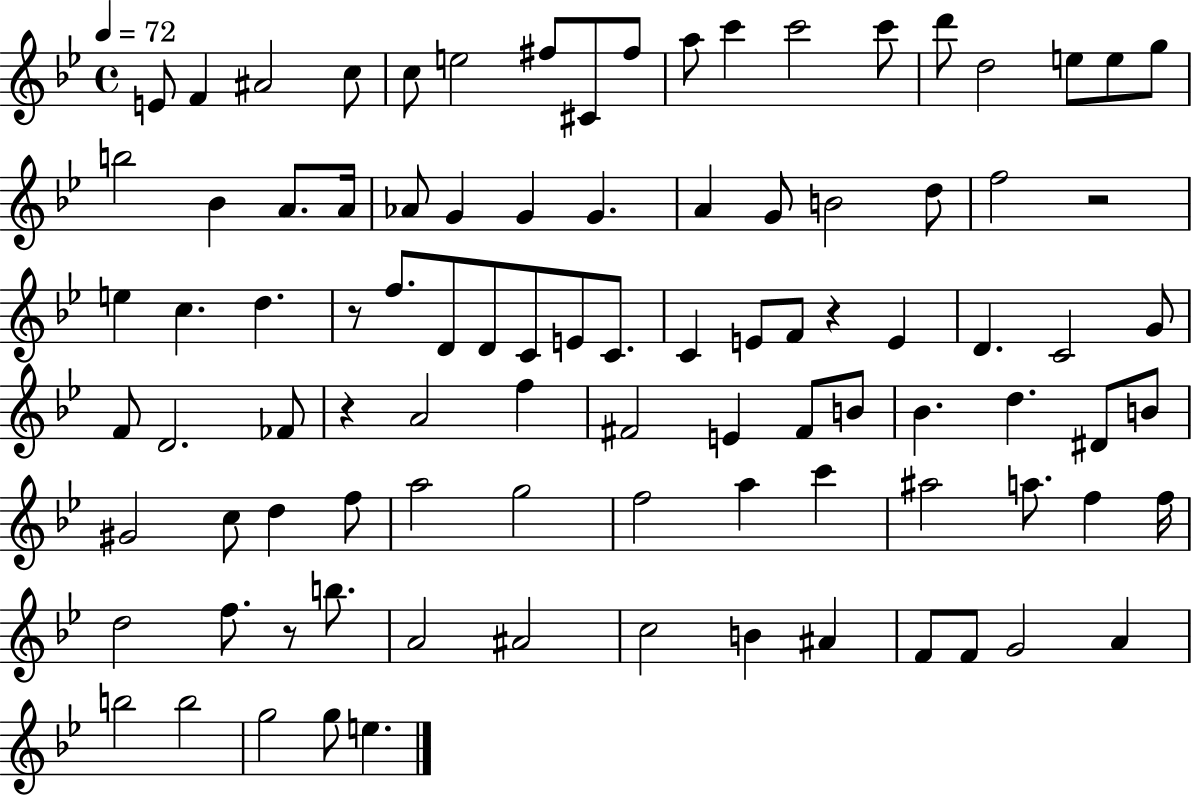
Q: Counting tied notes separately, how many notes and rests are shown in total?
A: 95